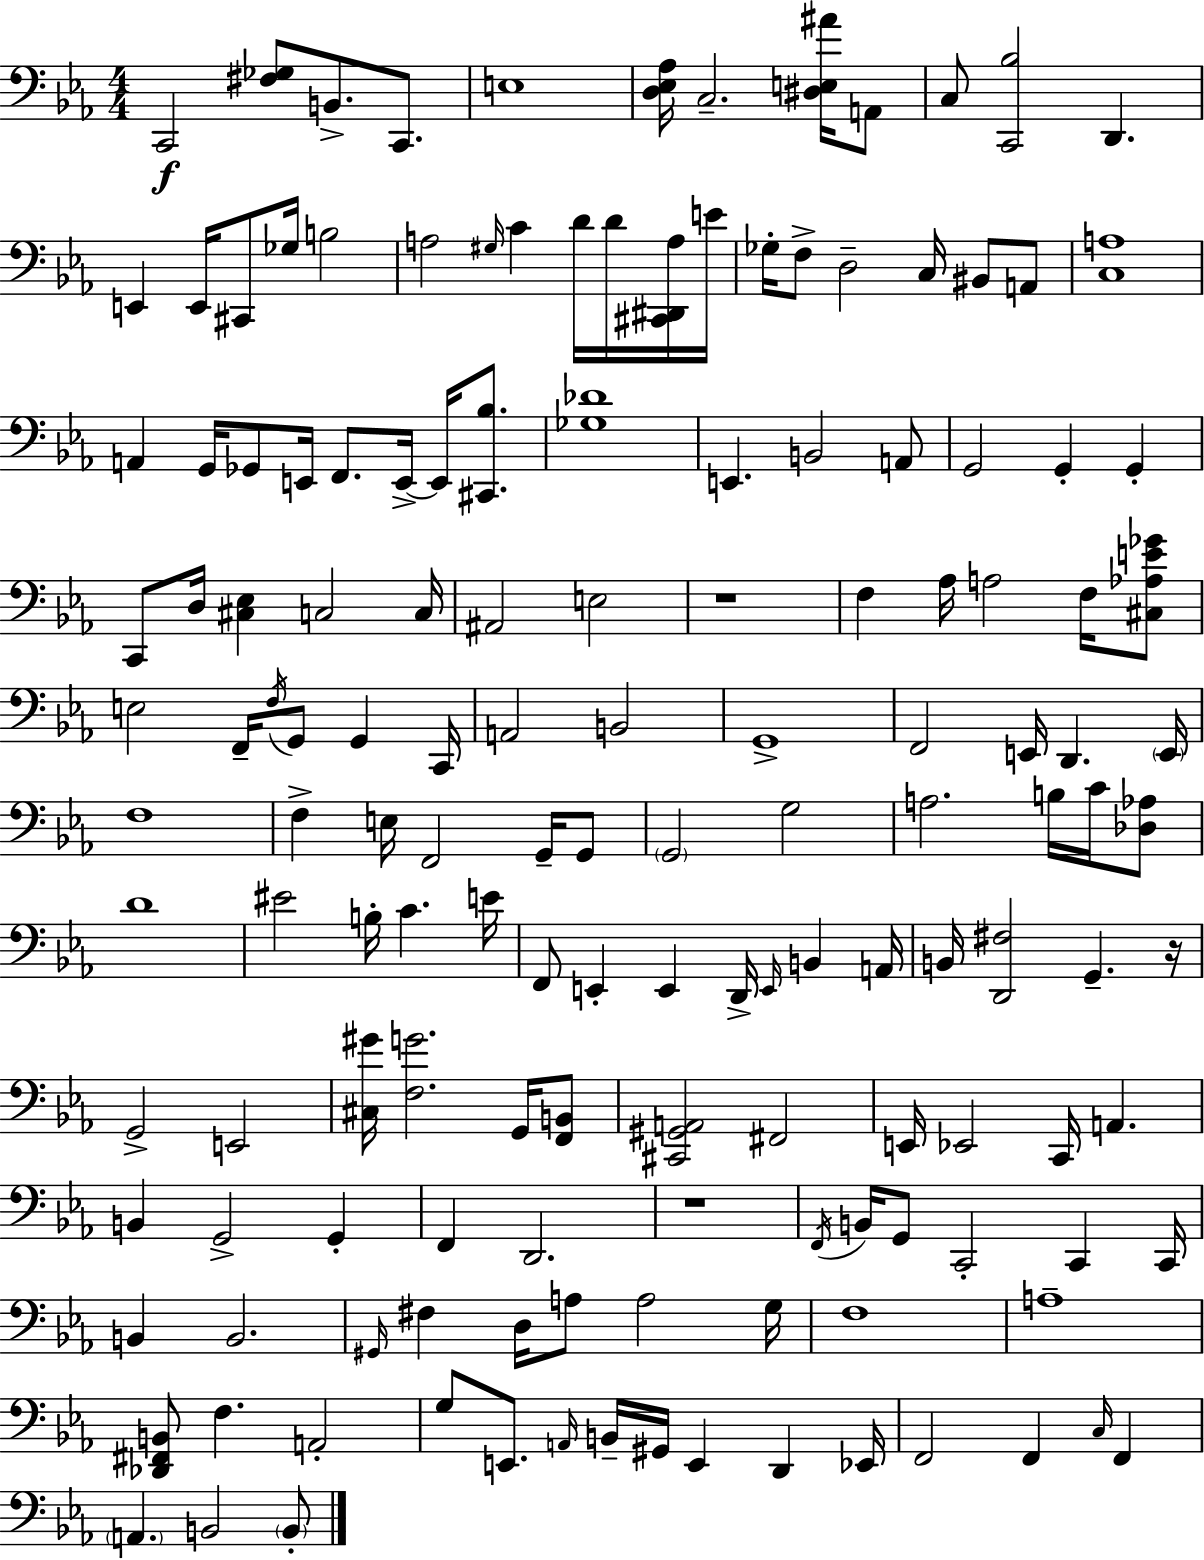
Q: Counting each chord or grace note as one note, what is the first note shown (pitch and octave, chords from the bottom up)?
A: C2